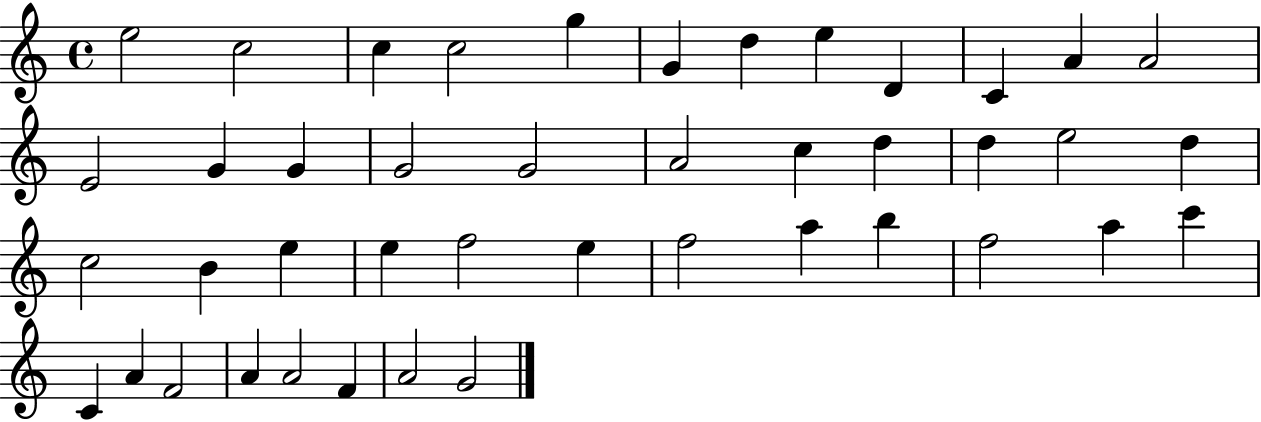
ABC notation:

X:1
T:
M:C
L:1/8
K:C
e4 c4 | c2 c4 g2 | G2 d2 e2 D2 | C2 A2 A4 |
E4 G2 G2 | G4 G4 | A4 c2 d2 | d2 e4 d2 |
c4 B2 e2 | e2 f4 e2 | f4 a2 b2 | f4 a2 c'2 |
C2 A2 F4 | A2 A4 F2 | A4 G4 |]